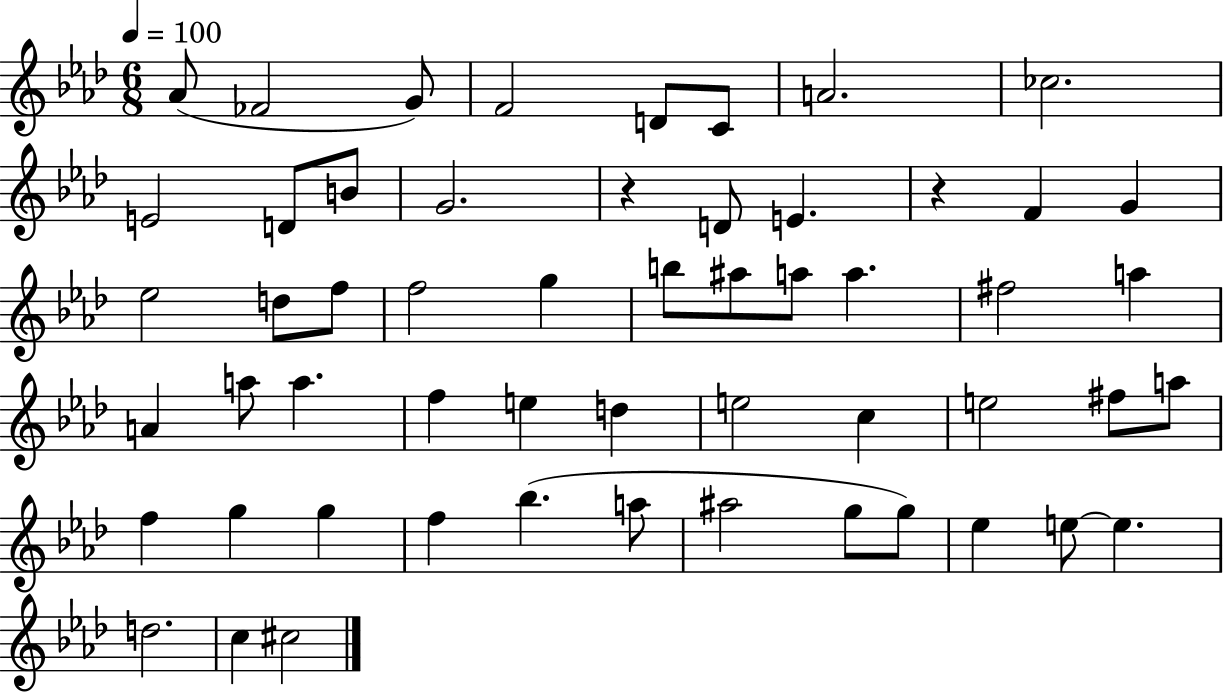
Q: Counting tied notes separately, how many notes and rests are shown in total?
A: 55